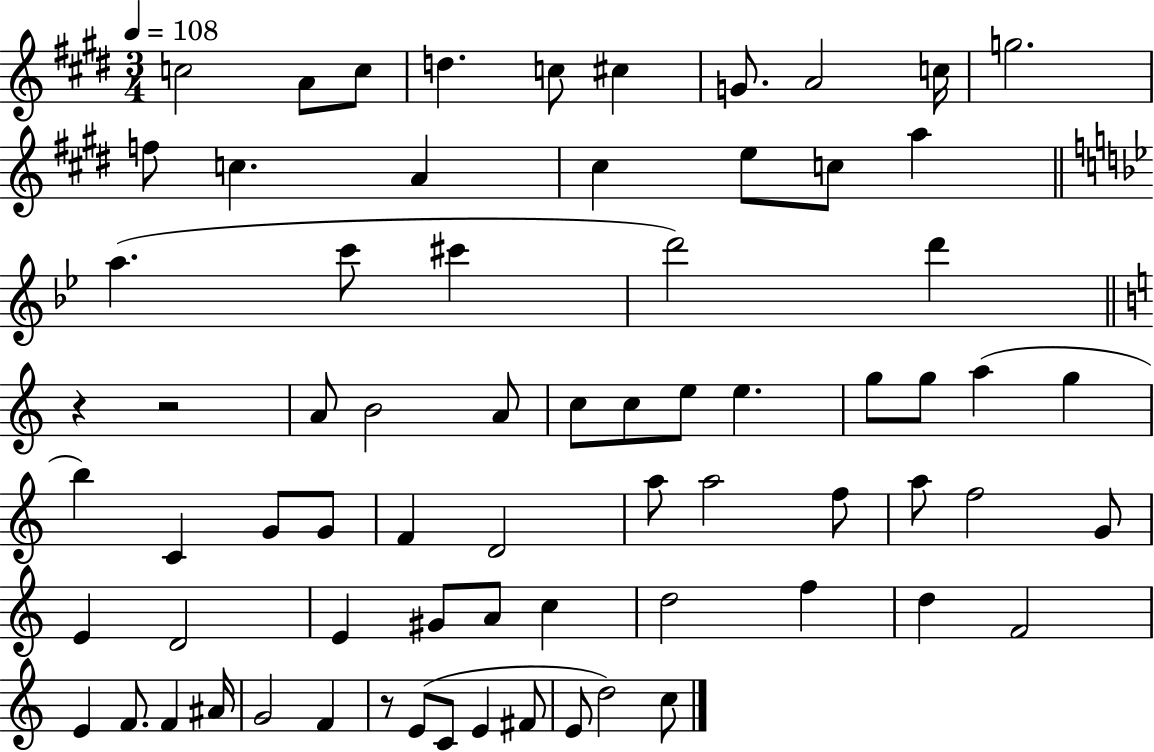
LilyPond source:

{
  \clef treble
  \numericTimeSignature
  \time 3/4
  \key e \major
  \tempo 4 = 108
  c''2 a'8 c''8 | d''4. c''8 cis''4 | g'8. a'2 c''16 | g''2. | \break f''8 c''4. a'4 | cis''4 e''8 c''8 a''4 | \bar "||" \break \key bes \major a''4.( c'''8 cis'''4 | d'''2) d'''4 | \bar "||" \break \key a \minor r4 r2 | a'8 b'2 a'8 | c''8 c''8 e''8 e''4. | g''8 g''8 a''4( g''4 | \break b''4) c'4 g'8 g'8 | f'4 d'2 | a''8 a''2 f''8 | a''8 f''2 g'8 | \break e'4 d'2 | e'4 gis'8 a'8 c''4 | d''2 f''4 | d''4 f'2 | \break e'4 f'8. f'4 ais'16 | g'2 f'4 | r8 e'8( c'8 e'4 fis'8 | e'8 d''2) c''8 | \break \bar "|."
}